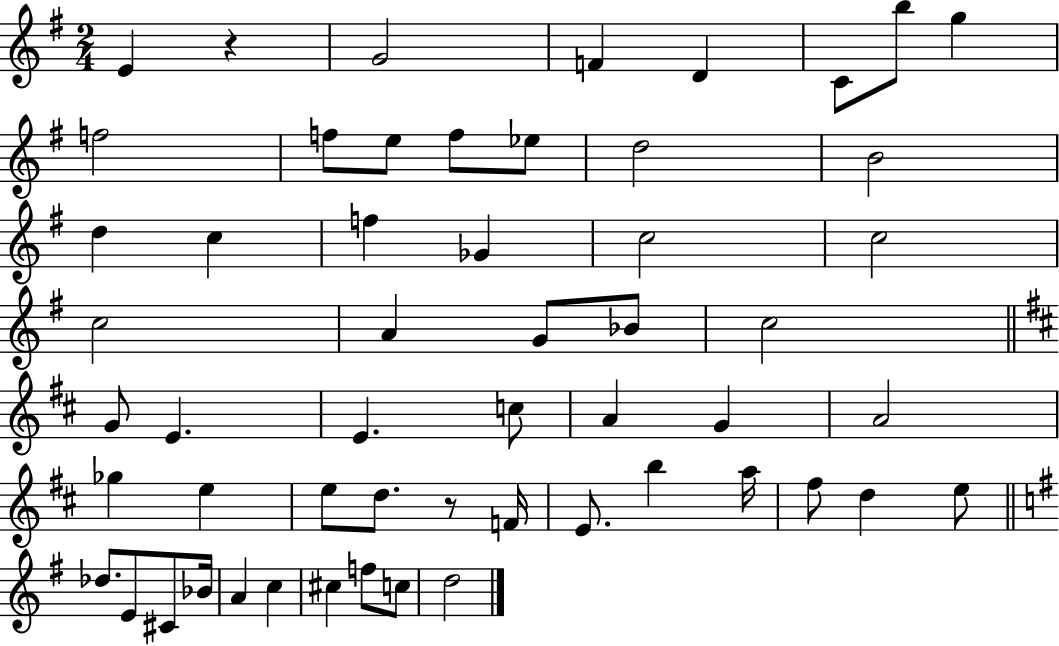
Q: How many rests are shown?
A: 2